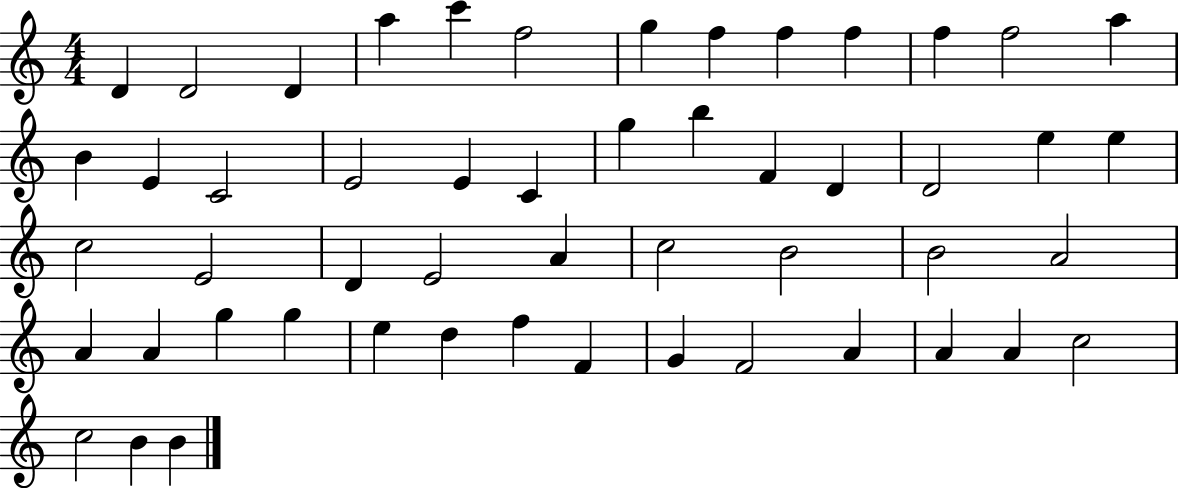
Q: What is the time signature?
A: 4/4